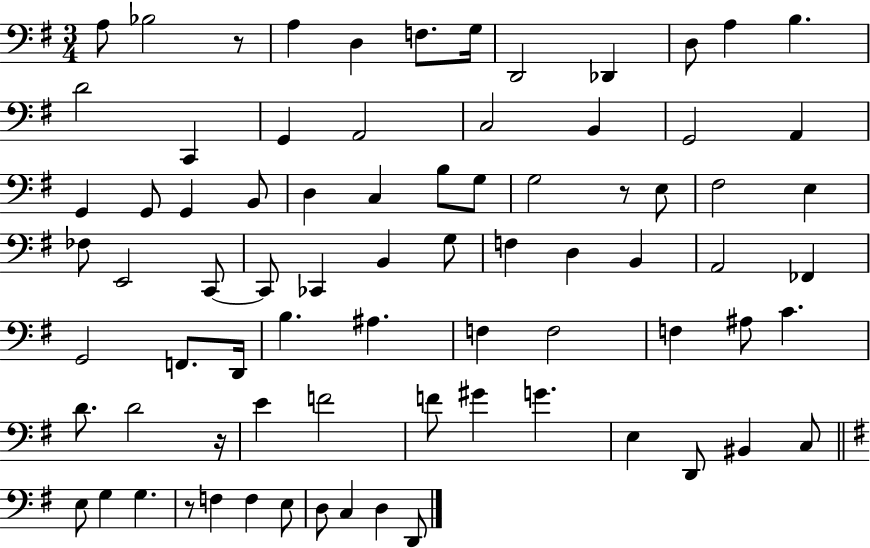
X:1
T:
M:3/4
L:1/8
K:G clef=bass
A, _B,4 z | A,2 D,2 =F,3/2 G,/2 | D,,4 _D,,2 | D, A,2 B,3 |
D4 C,,2 | G,,2 A,,4 | C,4 B,,2 | G,,4 A,,2 |
G,,2 G,, G,,2 B,, | D,2 C,2 B, G, | G,4 z E, | F,4 E,2 |
_F, E,,4 C,,- | C,, _C,,2 B,,2 G, | =F,2 D,2 B,,2 | A,,4 _F,,2 |
G,,4 =F,,3/2 D,,/2 | B,3 ^A,3 | =F,2 =F,4 | =F,2 ^A, C3 |
D3/2 D4 z/2 | E2 =F4 | =F ^G2 =G3 | E,2 D,, ^B,,2 C, ||
K:G clef=bass
E, G,2 G,3 | z =F,2 =F,2 E, | D, C,2 D,2 D,, |]